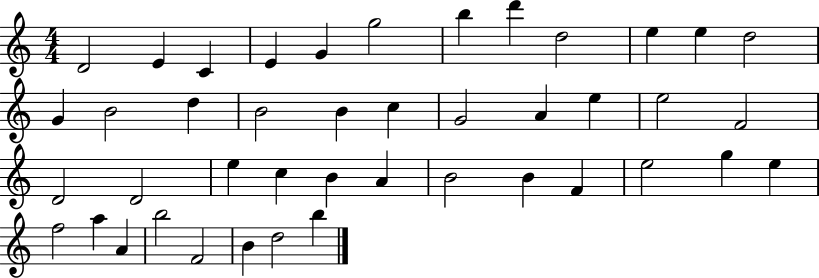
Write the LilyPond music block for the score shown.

{
  \clef treble
  \numericTimeSignature
  \time 4/4
  \key c \major
  d'2 e'4 c'4 | e'4 g'4 g''2 | b''4 d'''4 d''2 | e''4 e''4 d''2 | \break g'4 b'2 d''4 | b'2 b'4 c''4 | g'2 a'4 e''4 | e''2 f'2 | \break d'2 d'2 | e''4 c''4 b'4 a'4 | b'2 b'4 f'4 | e''2 g''4 e''4 | \break f''2 a''4 a'4 | b''2 f'2 | b'4 d''2 b''4 | \bar "|."
}